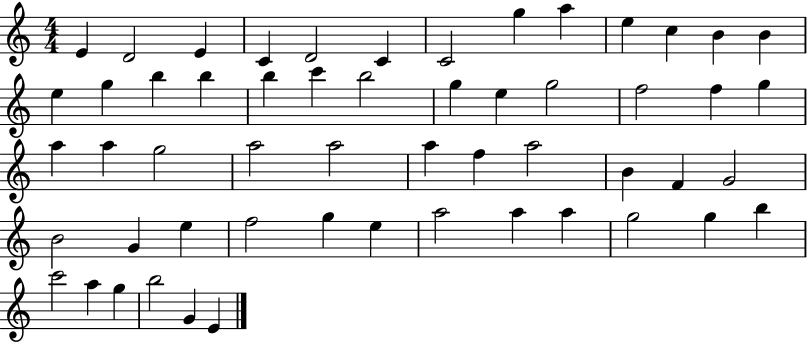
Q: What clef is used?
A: treble